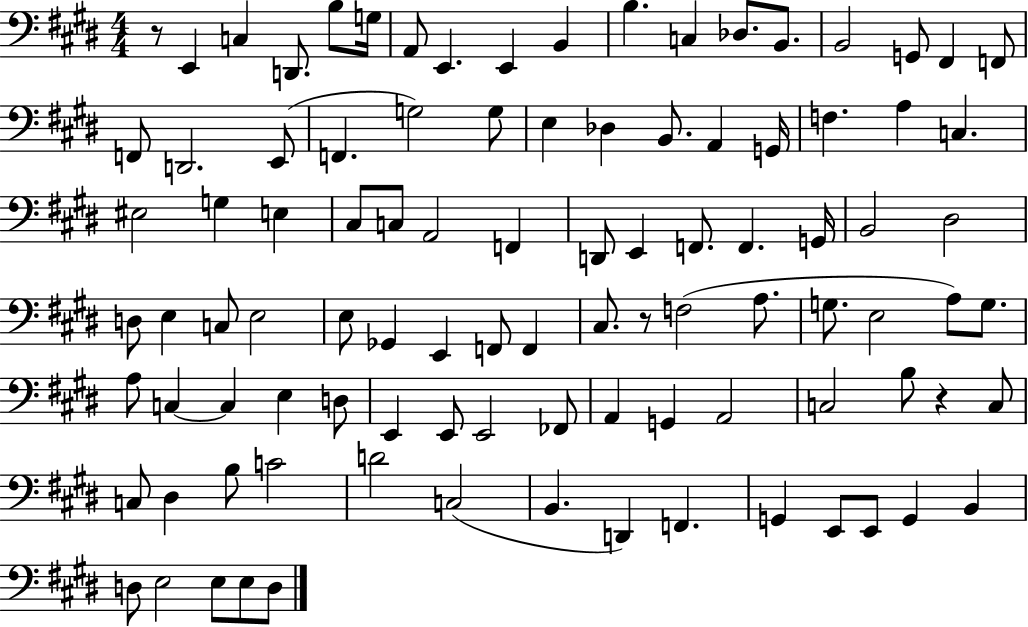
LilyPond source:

{
  \clef bass
  \numericTimeSignature
  \time 4/4
  \key e \major
  r8 e,4 c4 d,8. b8 g16 | a,8 e,4. e,4 b,4 | b4. c4 des8. b,8. | b,2 g,8 fis,4 f,8 | \break f,8 d,2. e,8( | f,4. g2) g8 | e4 des4 b,8. a,4 g,16 | f4. a4 c4. | \break eis2 g4 e4 | cis8 c8 a,2 f,4 | d,8 e,4 f,8. f,4. g,16 | b,2 dis2 | \break d8 e4 c8 e2 | e8 ges,4 e,4 f,8 f,4 | cis8. r8 f2( a8. | g8. e2 a8) g8. | \break a8 c4~ c4 e4 d8 | e,4 e,8 e,2 fes,8 | a,4 g,4 a,2 | c2 b8 r4 c8 | \break c8 dis4 b8 c'2 | d'2 c2( | b,4. d,4) f,4. | g,4 e,8 e,8 g,4 b,4 | \break d8 e2 e8 e8 d8 | \bar "|."
}